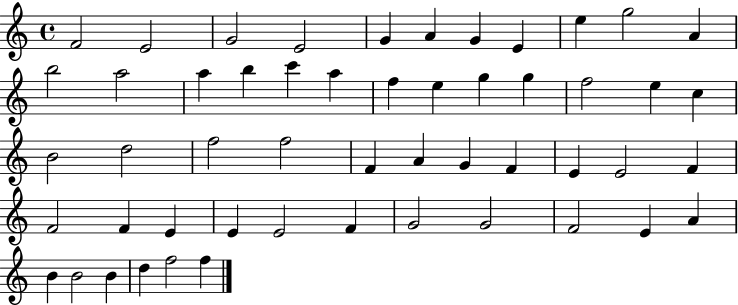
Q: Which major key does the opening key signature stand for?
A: C major